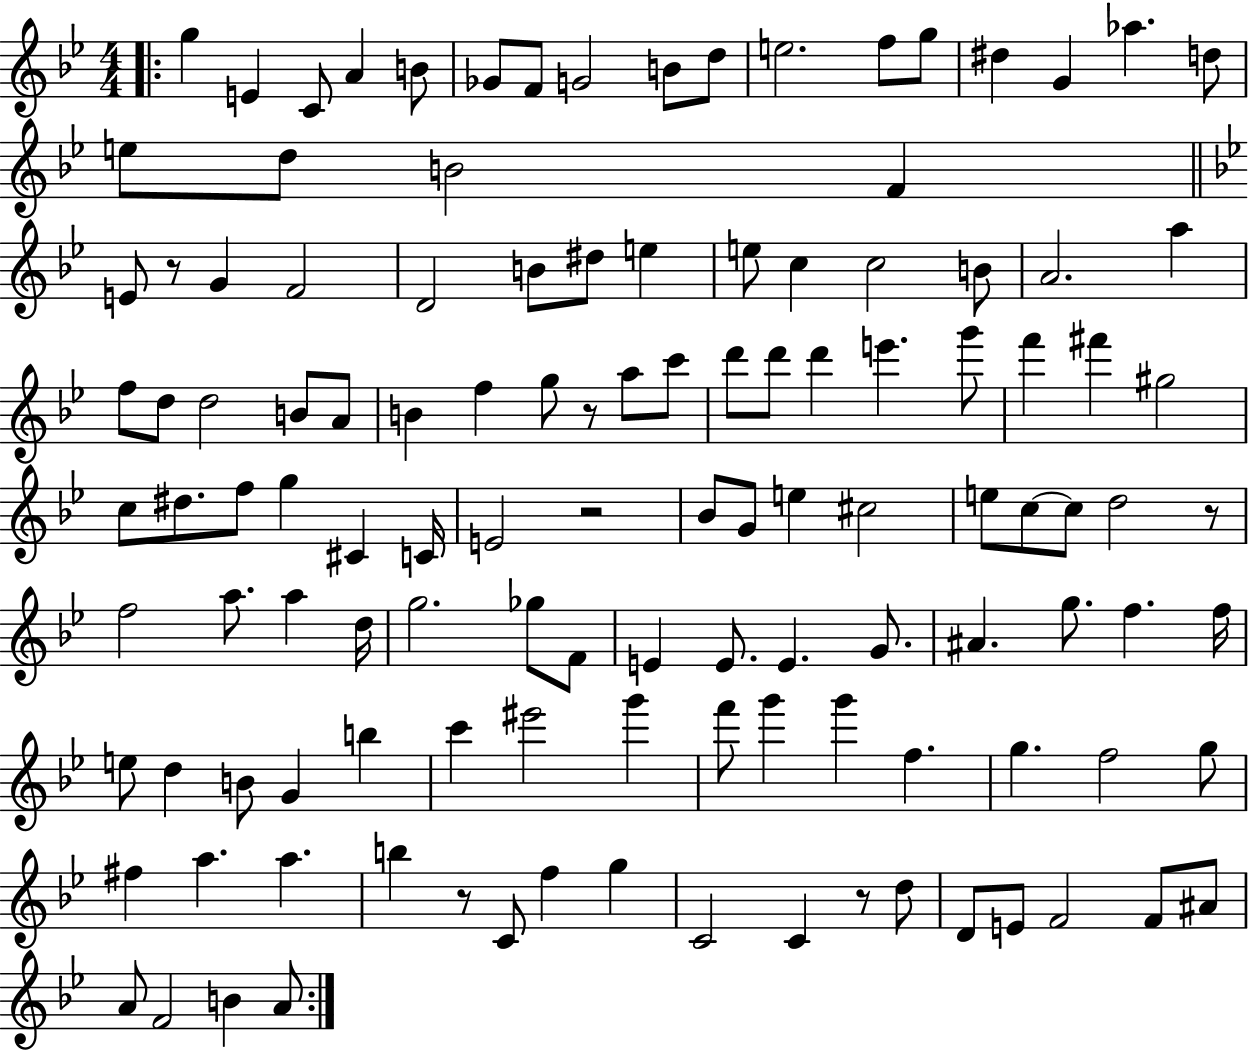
G5/q E4/q C4/e A4/q B4/e Gb4/e F4/e G4/h B4/e D5/e E5/h. F5/e G5/e D#5/q G4/q Ab5/q. D5/e E5/e D5/e B4/h F4/q E4/e R/e G4/q F4/h D4/h B4/e D#5/e E5/q E5/e C5/q C5/h B4/e A4/h. A5/q F5/e D5/e D5/h B4/e A4/e B4/q F5/q G5/e R/e A5/e C6/e D6/e D6/e D6/q E6/q. G6/e F6/q F#6/q G#5/h C5/e D#5/e. F5/e G5/q C#4/q C4/s E4/h R/h Bb4/e G4/e E5/q C#5/h E5/e C5/e C5/e D5/h R/e F5/h A5/e. A5/q D5/s G5/h. Gb5/e F4/e E4/q E4/e. E4/q. G4/e. A#4/q. G5/e. F5/q. F5/s E5/e D5/q B4/e G4/q B5/q C6/q E#6/h G6/q F6/e G6/q G6/q F5/q. G5/q. F5/h G5/e F#5/q A5/q. A5/q. B5/q R/e C4/e F5/q G5/q C4/h C4/q R/e D5/e D4/e E4/e F4/h F4/e A#4/e A4/e F4/h B4/q A4/e